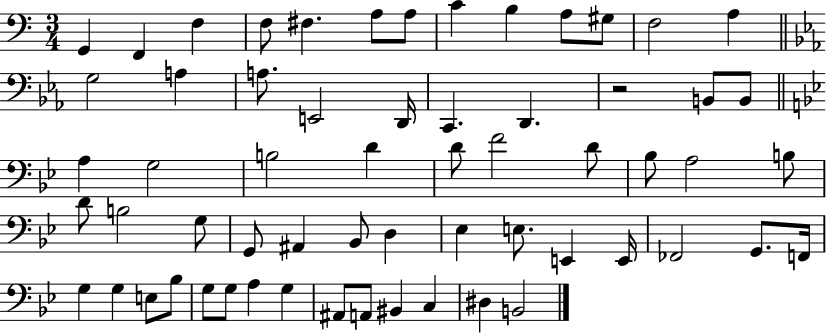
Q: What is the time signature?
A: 3/4